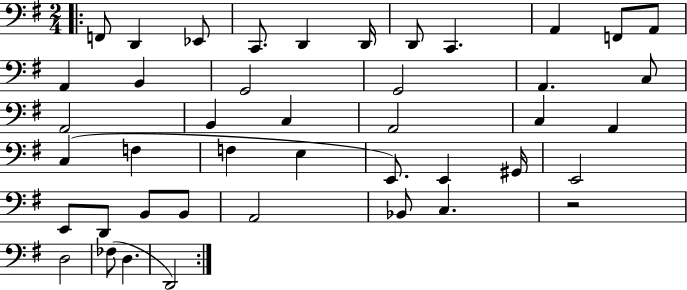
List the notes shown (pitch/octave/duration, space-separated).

F2/e D2/q Eb2/e C2/e. D2/q D2/s D2/e C2/q. A2/q F2/e A2/e A2/q B2/q G2/h G2/h A2/q. C3/e A2/h B2/q C3/q A2/h C3/q A2/q C3/q F3/q F3/q E3/q E2/e. E2/q G#2/s E2/h E2/e D2/e B2/e B2/e A2/h Bb2/e C3/q. R/h D3/h Fb3/e D3/q. D2/h